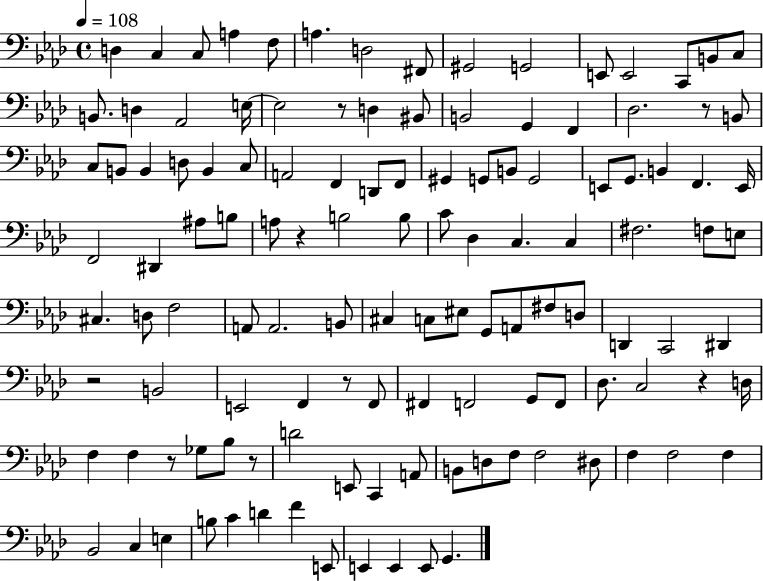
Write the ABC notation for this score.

X:1
T:
M:C
L:1/8
Q:1/4=108
K:Ab clef=bass
=D,2 C,2 C, =A,2 F, | =A,3 =D,4 ^F,, | ^G,,4 =G,,4 | =E,, =E,,4 C,, =B,, C, |
=B,,3/2 =D,2 A,,4 =E,/2- | =E,4 z =D,2 ^B,, | =B,,4 G,,2 F,,2 | D,6 z =B,, |
C, =B,, =B,,2 =D, =B,,2 C, | =A,,4 F,,2 =D,, F,, | ^G,,2 =G,, =B,, =G,,4 | =E,, G,,3/2 =B,,2 F,,3 =E,,/2 |
F,,4 ^D,,2 ^A, =B, | =A, z2 =B,4 =B, | C D,2 C,3 C,2 | ^F,6 =F, =E, |
^C,3 =D, F,4 | =A,, =A,,6 =B,, | ^C,2 =C, ^E, G,, =A,, ^F, =D, | =D,,2 C,,4 ^D,,2 |
z4 =B,,4 | =E,,4 F,,2 z F,, | ^F,,2 =F,,4 G,, =F,, | D,3/2 C,4 z2 =D,/2 |
F,2 F,2 z _G, B, z | =D4 =E,, C,,2 =A,, | =B,, =D, F, F,4 ^D, | F,2 F,4 F,2 |
B,,4 C,2 =E,2 | =B, C2 =D2 F2 =E,, | =E,,2 =E,,2 =E,, G,,3 |]